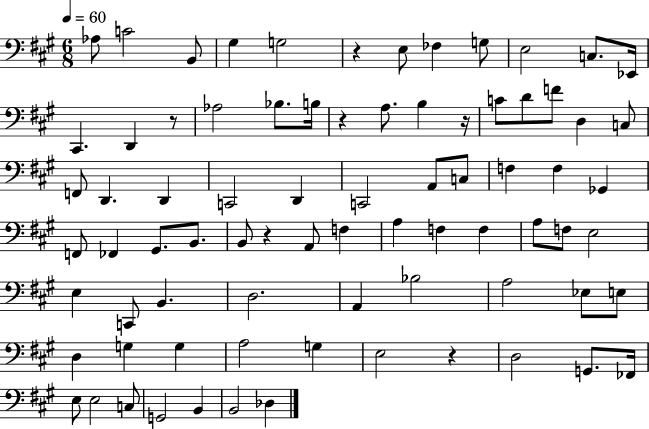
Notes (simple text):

Ab3/e C4/h B2/e G#3/q G3/h R/q E3/e Fb3/q G3/e E3/h C3/e. Eb2/s C#2/q. D2/q R/e Ab3/h Bb3/e. B3/s R/q A3/e. B3/q R/s C4/e D4/e F4/e D3/q C3/e F2/e D2/q. D2/q C2/h D2/q C2/h A2/e C3/e F3/q F3/q Gb2/q F2/e Fb2/q G#2/e. B2/e. B2/e R/q A2/e F3/q A3/q F3/q F3/q A3/e F3/e E3/h E3/q C2/e B2/q. D3/h. A2/q Bb3/h A3/h Eb3/e E3/e D3/q G3/q G3/q A3/h G3/q E3/h R/q D3/h G2/e. Fb2/s E3/e E3/h C3/e G2/h B2/q B2/h Db3/q